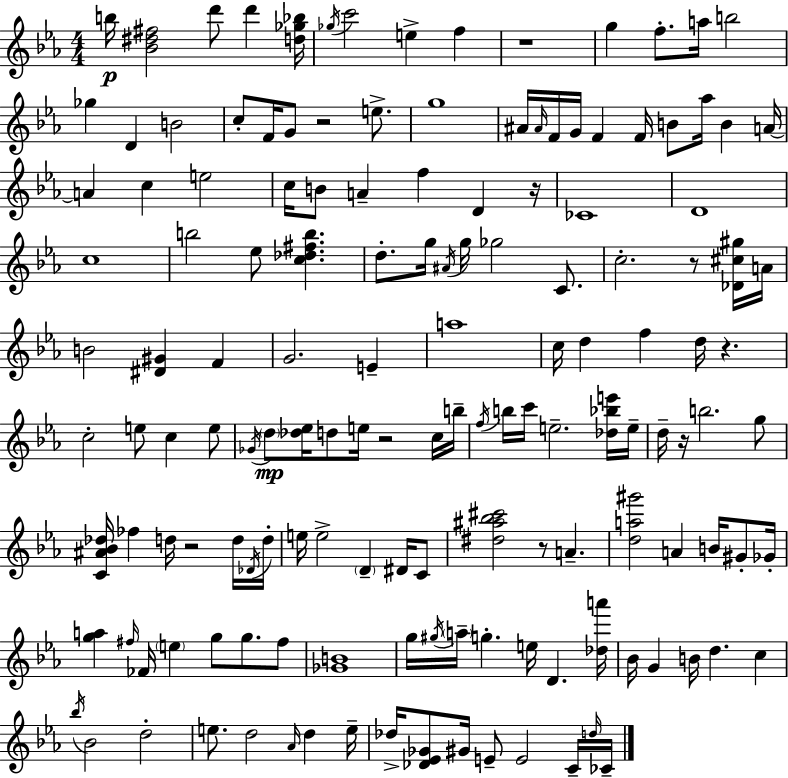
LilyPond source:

{
  \clef treble
  \numericTimeSignature
  \time 4/4
  \key ees \major
  b''16\p <bes' dis'' fis''>2 d'''8 d'''4 <d'' ges'' bes''>16 | \acciaccatura { ges''16 } c'''2 e''4-> f''4 | r1 | g''4 f''8.-. a''16 b''2 | \break ges''4 d'4 b'2 | c''8-. f'16 g'8 r2 e''8.-> | g''1 | ais'16 \grace { ais'16 } f'16 g'16 f'4 f'16 b'8 aes''16 b'4 a'16~ | \break a'4 c''4 e''2 | c''16 b'8 a'4-- f''4 d'4 r16 | ces'1 | d'1 | \break c''1 | b''2 ees''8 <c'' des'' fis'' b''>4. | d''8.-. g''16 \acciaccatura { ais'16 } g''16 ges''2 c'8. | c''2.-. r8 <des' cis'' gis''>16 a'16 | \break b'2 <dis' gis'>4 f'4 | g'2. e'4-- | a''1 | c''16 d''4 f''4 d''16 r4. | \break c''2-. e''8 c''4 e''8 | \acciaccatura { ges'16 }\mp \parenthesize d''8 <des'' ees''>16 d''8 e''16 r2 c''16 b''16-- | \acciaccatura { f''16 } b''16 c'''16 e''2.-- <des'' bes'' e'''>16 e''16-- | d''16-- r16 b''2. g''8 | \break <c' ais' bes' des''>16 fes''4 d''16 r2 d''16 \acciaccatura { des'16 } d''16-. | e''16 e''2-> \parenthesize d'4-- dis'16 c'8 | <dis'' ais'' bes'' cis'''>2 r8 a'4.-- | <d'' a'' gis'''>2 a'4 b'16 gis'8-. ges'16-. | \break <g'' a''>4 \grace { fis''16 } fes'16 \parenthesize e''4 g''8 g''8. fis''8 | <ges' b'>1 | g''16 \acciaccatura { gis''16 } \parenthesize a''16-- g''4.-. e''16 d'4. <des'' a'''>16 | bes'16 g'4 b'16 d''4. c''4 | \break \acciaccatura { bes''16 } bes'2 d''2-. | e''8. d''2 \grace { aes'16 } d''4 e''16-- | des''16-> <des' ees' ges'>8 gis'16 e'8-- e'2 c'16-- \grace { d''16 } ces'16-- | \bar "|."
}